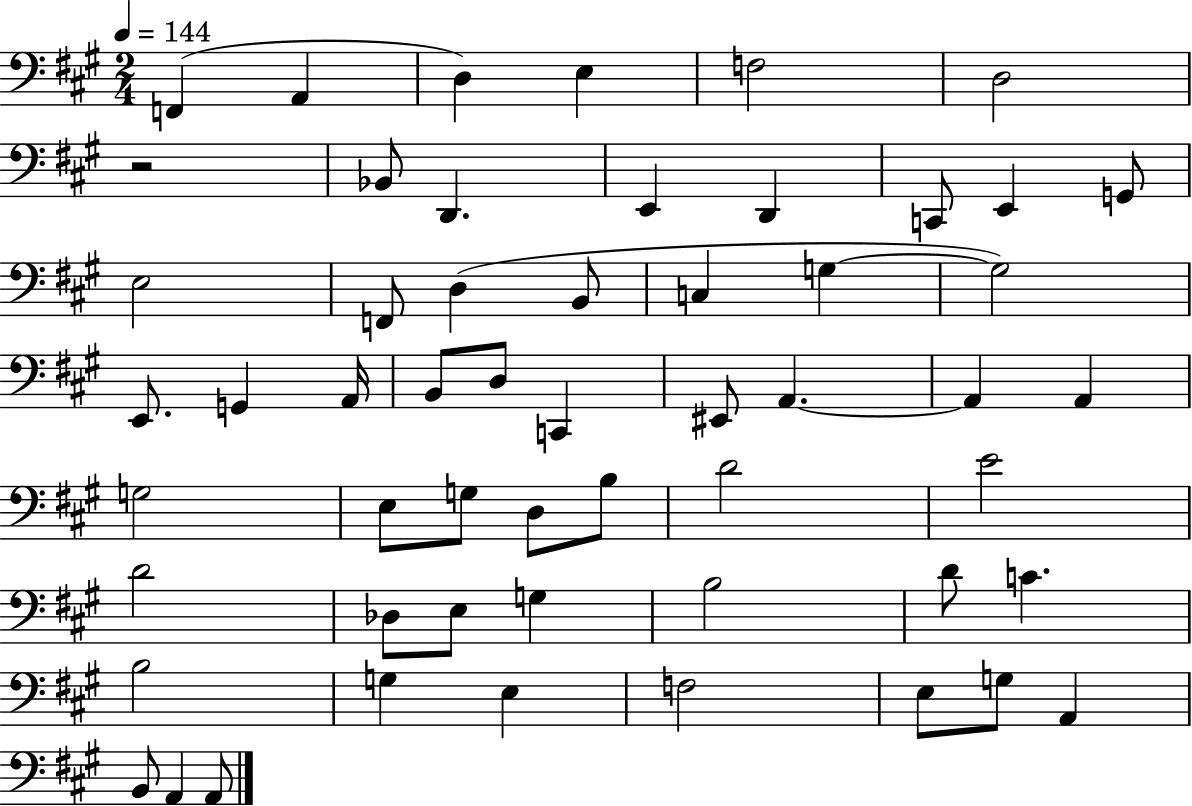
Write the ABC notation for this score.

X:1
T:
M:2/4
L:1/8
Q:1/4=144
K:A clef=bass
(=F,,2 A,,2 | D,2) E,2 | =F,4 | D,4 |
z4 | _B,, D,,3 | E,,2 D,,2 | =C,, E,,2 =G,, |
E,4 | =F,, (D,2 B,, | =C,2 =G,2- | =G,4) |
E,,3/2 =G,,2 A,,/2 | B,, D, =C,,2 | ^E,, A,,3- | A,,2 A,,2 |
=G,4 | E, =G, D, B, | D4 | E4 |
D4 | _D, E, =G,2 | B,4 | D =C3 |
B,4 | =G,2 E,2 | =F,4 | E, =G, A,,2 |
B,, A,,2 A,, |]